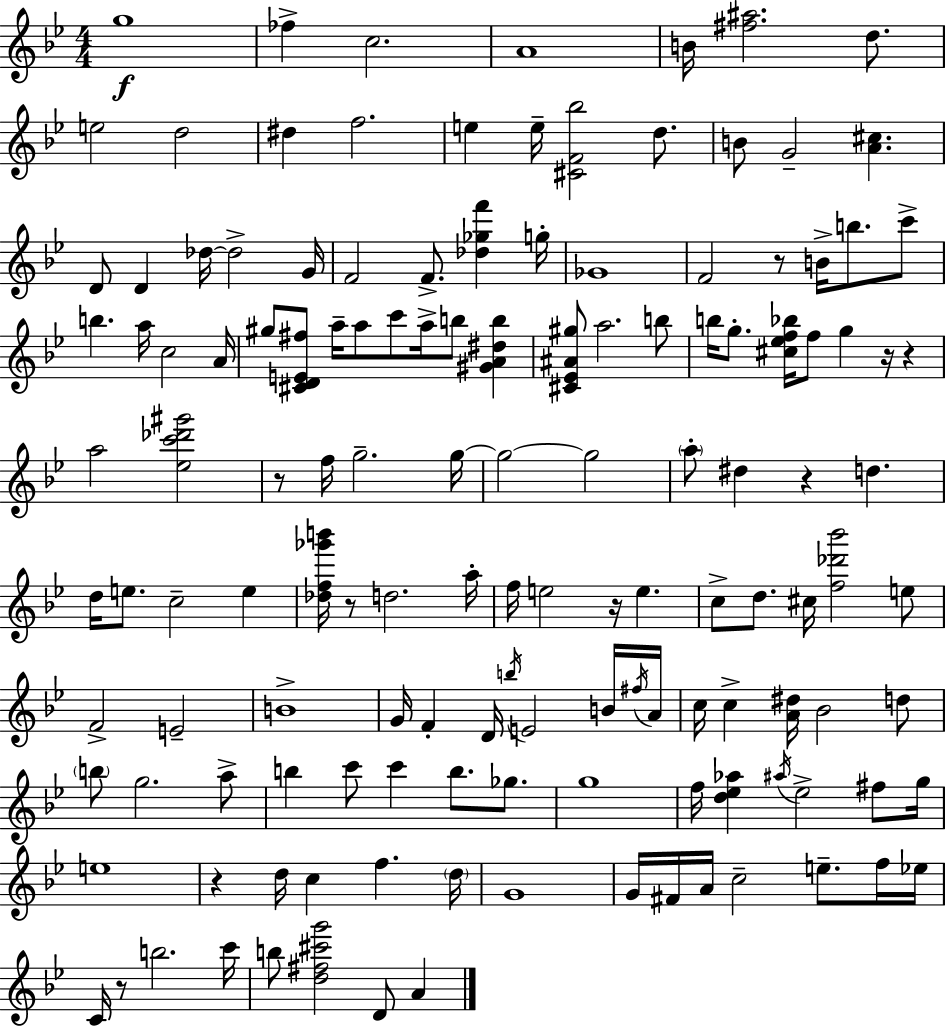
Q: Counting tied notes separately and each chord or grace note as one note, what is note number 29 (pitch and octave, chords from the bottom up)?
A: F4